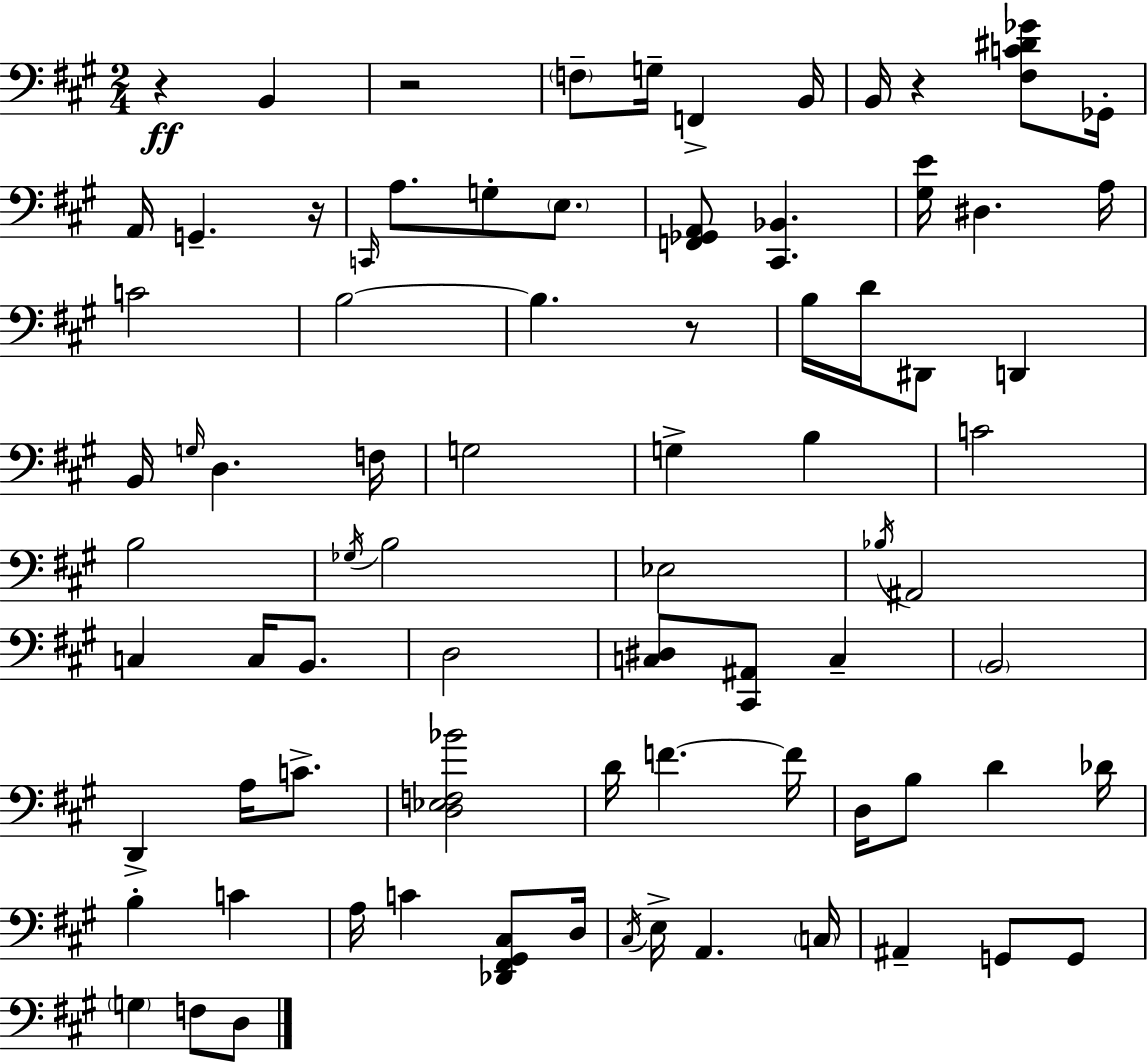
R/q B2/q R/h F3/e G3/s F2/q B2/s B2/s R/q [F#3,C4,D#4,Gb4]/e Gb2/s A2/s G2/q. R/s {C2/s} A3/e. G3/e E3/e. [F2,Gb2,A2]/e [C#2,Bb2]/q. [G#3,E4]/s D#3/q. A3/s C4/h B3/h B3/q. R/e B3/s D4/s D#2/e D2/q B2/s {G3/s} D3/q. F3/s G3/h G3/q B3/q C4/h B3/h {Gb3/s} B3/h Eb3/h {Bb3/s} A#2/h C3/q C3/s B2/e. D3/h [C3,D#3]/e [C#2,A#2]/e C3/q B2/h D2/q A3/s C4/e. [D3,Eb3,F3,Bb4]/h D4/s F4/q. F4/s D3/s B3/e D4/q Db4/s B3/q C4/q A3/s C4/q [Db2,F#2,G#2,C#3]/e D3/s {C#3/s} E3/s A2/q. C3/s A#2/q G2/e G2/e G3/q F3/e D3/e